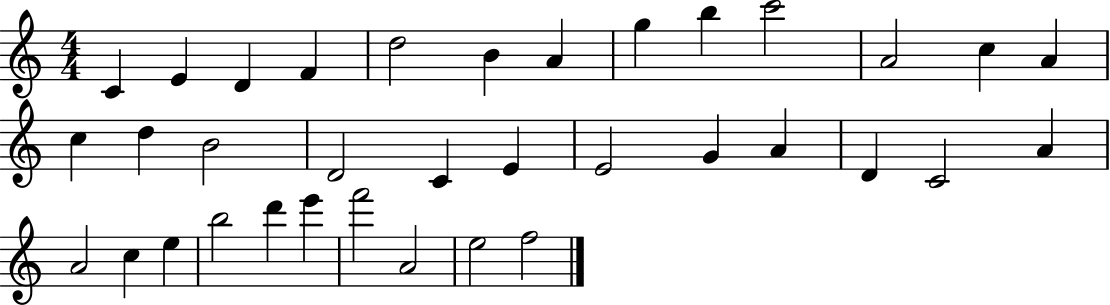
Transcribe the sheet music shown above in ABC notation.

X:1
T:
M:4/4
L:1/8
K:C
C2 E2 D2 F2 | d4 B2 A2 | g2 b2 c'4 | A4 c2 A2 |
c2 d2 B4 | D4 C2 E2 | E4 G2 A2 | D2 C4 A2 |
A4 c2 e2 | b4 d'2 e'2 | f'4 A4 | e4 f4 |]